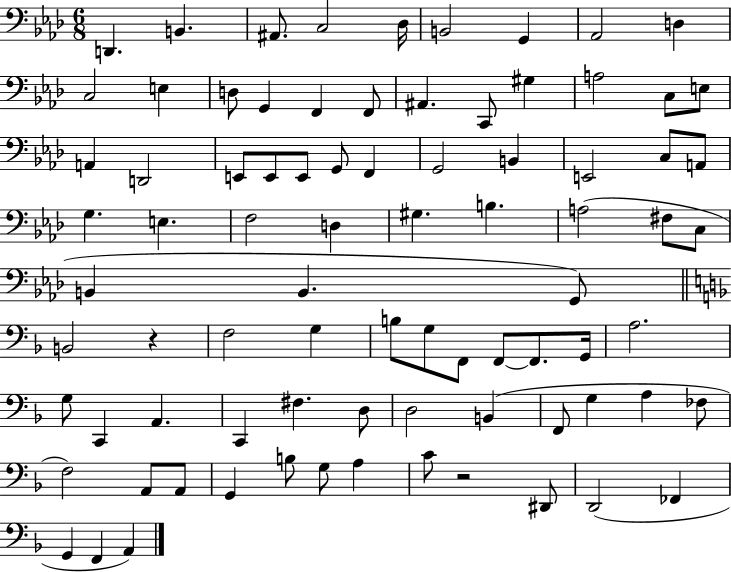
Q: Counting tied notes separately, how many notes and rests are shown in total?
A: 83